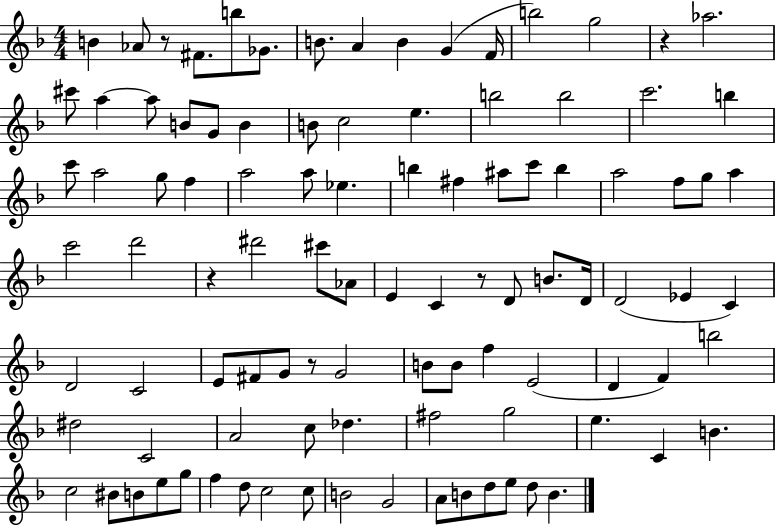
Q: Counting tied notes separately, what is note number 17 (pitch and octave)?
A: B4